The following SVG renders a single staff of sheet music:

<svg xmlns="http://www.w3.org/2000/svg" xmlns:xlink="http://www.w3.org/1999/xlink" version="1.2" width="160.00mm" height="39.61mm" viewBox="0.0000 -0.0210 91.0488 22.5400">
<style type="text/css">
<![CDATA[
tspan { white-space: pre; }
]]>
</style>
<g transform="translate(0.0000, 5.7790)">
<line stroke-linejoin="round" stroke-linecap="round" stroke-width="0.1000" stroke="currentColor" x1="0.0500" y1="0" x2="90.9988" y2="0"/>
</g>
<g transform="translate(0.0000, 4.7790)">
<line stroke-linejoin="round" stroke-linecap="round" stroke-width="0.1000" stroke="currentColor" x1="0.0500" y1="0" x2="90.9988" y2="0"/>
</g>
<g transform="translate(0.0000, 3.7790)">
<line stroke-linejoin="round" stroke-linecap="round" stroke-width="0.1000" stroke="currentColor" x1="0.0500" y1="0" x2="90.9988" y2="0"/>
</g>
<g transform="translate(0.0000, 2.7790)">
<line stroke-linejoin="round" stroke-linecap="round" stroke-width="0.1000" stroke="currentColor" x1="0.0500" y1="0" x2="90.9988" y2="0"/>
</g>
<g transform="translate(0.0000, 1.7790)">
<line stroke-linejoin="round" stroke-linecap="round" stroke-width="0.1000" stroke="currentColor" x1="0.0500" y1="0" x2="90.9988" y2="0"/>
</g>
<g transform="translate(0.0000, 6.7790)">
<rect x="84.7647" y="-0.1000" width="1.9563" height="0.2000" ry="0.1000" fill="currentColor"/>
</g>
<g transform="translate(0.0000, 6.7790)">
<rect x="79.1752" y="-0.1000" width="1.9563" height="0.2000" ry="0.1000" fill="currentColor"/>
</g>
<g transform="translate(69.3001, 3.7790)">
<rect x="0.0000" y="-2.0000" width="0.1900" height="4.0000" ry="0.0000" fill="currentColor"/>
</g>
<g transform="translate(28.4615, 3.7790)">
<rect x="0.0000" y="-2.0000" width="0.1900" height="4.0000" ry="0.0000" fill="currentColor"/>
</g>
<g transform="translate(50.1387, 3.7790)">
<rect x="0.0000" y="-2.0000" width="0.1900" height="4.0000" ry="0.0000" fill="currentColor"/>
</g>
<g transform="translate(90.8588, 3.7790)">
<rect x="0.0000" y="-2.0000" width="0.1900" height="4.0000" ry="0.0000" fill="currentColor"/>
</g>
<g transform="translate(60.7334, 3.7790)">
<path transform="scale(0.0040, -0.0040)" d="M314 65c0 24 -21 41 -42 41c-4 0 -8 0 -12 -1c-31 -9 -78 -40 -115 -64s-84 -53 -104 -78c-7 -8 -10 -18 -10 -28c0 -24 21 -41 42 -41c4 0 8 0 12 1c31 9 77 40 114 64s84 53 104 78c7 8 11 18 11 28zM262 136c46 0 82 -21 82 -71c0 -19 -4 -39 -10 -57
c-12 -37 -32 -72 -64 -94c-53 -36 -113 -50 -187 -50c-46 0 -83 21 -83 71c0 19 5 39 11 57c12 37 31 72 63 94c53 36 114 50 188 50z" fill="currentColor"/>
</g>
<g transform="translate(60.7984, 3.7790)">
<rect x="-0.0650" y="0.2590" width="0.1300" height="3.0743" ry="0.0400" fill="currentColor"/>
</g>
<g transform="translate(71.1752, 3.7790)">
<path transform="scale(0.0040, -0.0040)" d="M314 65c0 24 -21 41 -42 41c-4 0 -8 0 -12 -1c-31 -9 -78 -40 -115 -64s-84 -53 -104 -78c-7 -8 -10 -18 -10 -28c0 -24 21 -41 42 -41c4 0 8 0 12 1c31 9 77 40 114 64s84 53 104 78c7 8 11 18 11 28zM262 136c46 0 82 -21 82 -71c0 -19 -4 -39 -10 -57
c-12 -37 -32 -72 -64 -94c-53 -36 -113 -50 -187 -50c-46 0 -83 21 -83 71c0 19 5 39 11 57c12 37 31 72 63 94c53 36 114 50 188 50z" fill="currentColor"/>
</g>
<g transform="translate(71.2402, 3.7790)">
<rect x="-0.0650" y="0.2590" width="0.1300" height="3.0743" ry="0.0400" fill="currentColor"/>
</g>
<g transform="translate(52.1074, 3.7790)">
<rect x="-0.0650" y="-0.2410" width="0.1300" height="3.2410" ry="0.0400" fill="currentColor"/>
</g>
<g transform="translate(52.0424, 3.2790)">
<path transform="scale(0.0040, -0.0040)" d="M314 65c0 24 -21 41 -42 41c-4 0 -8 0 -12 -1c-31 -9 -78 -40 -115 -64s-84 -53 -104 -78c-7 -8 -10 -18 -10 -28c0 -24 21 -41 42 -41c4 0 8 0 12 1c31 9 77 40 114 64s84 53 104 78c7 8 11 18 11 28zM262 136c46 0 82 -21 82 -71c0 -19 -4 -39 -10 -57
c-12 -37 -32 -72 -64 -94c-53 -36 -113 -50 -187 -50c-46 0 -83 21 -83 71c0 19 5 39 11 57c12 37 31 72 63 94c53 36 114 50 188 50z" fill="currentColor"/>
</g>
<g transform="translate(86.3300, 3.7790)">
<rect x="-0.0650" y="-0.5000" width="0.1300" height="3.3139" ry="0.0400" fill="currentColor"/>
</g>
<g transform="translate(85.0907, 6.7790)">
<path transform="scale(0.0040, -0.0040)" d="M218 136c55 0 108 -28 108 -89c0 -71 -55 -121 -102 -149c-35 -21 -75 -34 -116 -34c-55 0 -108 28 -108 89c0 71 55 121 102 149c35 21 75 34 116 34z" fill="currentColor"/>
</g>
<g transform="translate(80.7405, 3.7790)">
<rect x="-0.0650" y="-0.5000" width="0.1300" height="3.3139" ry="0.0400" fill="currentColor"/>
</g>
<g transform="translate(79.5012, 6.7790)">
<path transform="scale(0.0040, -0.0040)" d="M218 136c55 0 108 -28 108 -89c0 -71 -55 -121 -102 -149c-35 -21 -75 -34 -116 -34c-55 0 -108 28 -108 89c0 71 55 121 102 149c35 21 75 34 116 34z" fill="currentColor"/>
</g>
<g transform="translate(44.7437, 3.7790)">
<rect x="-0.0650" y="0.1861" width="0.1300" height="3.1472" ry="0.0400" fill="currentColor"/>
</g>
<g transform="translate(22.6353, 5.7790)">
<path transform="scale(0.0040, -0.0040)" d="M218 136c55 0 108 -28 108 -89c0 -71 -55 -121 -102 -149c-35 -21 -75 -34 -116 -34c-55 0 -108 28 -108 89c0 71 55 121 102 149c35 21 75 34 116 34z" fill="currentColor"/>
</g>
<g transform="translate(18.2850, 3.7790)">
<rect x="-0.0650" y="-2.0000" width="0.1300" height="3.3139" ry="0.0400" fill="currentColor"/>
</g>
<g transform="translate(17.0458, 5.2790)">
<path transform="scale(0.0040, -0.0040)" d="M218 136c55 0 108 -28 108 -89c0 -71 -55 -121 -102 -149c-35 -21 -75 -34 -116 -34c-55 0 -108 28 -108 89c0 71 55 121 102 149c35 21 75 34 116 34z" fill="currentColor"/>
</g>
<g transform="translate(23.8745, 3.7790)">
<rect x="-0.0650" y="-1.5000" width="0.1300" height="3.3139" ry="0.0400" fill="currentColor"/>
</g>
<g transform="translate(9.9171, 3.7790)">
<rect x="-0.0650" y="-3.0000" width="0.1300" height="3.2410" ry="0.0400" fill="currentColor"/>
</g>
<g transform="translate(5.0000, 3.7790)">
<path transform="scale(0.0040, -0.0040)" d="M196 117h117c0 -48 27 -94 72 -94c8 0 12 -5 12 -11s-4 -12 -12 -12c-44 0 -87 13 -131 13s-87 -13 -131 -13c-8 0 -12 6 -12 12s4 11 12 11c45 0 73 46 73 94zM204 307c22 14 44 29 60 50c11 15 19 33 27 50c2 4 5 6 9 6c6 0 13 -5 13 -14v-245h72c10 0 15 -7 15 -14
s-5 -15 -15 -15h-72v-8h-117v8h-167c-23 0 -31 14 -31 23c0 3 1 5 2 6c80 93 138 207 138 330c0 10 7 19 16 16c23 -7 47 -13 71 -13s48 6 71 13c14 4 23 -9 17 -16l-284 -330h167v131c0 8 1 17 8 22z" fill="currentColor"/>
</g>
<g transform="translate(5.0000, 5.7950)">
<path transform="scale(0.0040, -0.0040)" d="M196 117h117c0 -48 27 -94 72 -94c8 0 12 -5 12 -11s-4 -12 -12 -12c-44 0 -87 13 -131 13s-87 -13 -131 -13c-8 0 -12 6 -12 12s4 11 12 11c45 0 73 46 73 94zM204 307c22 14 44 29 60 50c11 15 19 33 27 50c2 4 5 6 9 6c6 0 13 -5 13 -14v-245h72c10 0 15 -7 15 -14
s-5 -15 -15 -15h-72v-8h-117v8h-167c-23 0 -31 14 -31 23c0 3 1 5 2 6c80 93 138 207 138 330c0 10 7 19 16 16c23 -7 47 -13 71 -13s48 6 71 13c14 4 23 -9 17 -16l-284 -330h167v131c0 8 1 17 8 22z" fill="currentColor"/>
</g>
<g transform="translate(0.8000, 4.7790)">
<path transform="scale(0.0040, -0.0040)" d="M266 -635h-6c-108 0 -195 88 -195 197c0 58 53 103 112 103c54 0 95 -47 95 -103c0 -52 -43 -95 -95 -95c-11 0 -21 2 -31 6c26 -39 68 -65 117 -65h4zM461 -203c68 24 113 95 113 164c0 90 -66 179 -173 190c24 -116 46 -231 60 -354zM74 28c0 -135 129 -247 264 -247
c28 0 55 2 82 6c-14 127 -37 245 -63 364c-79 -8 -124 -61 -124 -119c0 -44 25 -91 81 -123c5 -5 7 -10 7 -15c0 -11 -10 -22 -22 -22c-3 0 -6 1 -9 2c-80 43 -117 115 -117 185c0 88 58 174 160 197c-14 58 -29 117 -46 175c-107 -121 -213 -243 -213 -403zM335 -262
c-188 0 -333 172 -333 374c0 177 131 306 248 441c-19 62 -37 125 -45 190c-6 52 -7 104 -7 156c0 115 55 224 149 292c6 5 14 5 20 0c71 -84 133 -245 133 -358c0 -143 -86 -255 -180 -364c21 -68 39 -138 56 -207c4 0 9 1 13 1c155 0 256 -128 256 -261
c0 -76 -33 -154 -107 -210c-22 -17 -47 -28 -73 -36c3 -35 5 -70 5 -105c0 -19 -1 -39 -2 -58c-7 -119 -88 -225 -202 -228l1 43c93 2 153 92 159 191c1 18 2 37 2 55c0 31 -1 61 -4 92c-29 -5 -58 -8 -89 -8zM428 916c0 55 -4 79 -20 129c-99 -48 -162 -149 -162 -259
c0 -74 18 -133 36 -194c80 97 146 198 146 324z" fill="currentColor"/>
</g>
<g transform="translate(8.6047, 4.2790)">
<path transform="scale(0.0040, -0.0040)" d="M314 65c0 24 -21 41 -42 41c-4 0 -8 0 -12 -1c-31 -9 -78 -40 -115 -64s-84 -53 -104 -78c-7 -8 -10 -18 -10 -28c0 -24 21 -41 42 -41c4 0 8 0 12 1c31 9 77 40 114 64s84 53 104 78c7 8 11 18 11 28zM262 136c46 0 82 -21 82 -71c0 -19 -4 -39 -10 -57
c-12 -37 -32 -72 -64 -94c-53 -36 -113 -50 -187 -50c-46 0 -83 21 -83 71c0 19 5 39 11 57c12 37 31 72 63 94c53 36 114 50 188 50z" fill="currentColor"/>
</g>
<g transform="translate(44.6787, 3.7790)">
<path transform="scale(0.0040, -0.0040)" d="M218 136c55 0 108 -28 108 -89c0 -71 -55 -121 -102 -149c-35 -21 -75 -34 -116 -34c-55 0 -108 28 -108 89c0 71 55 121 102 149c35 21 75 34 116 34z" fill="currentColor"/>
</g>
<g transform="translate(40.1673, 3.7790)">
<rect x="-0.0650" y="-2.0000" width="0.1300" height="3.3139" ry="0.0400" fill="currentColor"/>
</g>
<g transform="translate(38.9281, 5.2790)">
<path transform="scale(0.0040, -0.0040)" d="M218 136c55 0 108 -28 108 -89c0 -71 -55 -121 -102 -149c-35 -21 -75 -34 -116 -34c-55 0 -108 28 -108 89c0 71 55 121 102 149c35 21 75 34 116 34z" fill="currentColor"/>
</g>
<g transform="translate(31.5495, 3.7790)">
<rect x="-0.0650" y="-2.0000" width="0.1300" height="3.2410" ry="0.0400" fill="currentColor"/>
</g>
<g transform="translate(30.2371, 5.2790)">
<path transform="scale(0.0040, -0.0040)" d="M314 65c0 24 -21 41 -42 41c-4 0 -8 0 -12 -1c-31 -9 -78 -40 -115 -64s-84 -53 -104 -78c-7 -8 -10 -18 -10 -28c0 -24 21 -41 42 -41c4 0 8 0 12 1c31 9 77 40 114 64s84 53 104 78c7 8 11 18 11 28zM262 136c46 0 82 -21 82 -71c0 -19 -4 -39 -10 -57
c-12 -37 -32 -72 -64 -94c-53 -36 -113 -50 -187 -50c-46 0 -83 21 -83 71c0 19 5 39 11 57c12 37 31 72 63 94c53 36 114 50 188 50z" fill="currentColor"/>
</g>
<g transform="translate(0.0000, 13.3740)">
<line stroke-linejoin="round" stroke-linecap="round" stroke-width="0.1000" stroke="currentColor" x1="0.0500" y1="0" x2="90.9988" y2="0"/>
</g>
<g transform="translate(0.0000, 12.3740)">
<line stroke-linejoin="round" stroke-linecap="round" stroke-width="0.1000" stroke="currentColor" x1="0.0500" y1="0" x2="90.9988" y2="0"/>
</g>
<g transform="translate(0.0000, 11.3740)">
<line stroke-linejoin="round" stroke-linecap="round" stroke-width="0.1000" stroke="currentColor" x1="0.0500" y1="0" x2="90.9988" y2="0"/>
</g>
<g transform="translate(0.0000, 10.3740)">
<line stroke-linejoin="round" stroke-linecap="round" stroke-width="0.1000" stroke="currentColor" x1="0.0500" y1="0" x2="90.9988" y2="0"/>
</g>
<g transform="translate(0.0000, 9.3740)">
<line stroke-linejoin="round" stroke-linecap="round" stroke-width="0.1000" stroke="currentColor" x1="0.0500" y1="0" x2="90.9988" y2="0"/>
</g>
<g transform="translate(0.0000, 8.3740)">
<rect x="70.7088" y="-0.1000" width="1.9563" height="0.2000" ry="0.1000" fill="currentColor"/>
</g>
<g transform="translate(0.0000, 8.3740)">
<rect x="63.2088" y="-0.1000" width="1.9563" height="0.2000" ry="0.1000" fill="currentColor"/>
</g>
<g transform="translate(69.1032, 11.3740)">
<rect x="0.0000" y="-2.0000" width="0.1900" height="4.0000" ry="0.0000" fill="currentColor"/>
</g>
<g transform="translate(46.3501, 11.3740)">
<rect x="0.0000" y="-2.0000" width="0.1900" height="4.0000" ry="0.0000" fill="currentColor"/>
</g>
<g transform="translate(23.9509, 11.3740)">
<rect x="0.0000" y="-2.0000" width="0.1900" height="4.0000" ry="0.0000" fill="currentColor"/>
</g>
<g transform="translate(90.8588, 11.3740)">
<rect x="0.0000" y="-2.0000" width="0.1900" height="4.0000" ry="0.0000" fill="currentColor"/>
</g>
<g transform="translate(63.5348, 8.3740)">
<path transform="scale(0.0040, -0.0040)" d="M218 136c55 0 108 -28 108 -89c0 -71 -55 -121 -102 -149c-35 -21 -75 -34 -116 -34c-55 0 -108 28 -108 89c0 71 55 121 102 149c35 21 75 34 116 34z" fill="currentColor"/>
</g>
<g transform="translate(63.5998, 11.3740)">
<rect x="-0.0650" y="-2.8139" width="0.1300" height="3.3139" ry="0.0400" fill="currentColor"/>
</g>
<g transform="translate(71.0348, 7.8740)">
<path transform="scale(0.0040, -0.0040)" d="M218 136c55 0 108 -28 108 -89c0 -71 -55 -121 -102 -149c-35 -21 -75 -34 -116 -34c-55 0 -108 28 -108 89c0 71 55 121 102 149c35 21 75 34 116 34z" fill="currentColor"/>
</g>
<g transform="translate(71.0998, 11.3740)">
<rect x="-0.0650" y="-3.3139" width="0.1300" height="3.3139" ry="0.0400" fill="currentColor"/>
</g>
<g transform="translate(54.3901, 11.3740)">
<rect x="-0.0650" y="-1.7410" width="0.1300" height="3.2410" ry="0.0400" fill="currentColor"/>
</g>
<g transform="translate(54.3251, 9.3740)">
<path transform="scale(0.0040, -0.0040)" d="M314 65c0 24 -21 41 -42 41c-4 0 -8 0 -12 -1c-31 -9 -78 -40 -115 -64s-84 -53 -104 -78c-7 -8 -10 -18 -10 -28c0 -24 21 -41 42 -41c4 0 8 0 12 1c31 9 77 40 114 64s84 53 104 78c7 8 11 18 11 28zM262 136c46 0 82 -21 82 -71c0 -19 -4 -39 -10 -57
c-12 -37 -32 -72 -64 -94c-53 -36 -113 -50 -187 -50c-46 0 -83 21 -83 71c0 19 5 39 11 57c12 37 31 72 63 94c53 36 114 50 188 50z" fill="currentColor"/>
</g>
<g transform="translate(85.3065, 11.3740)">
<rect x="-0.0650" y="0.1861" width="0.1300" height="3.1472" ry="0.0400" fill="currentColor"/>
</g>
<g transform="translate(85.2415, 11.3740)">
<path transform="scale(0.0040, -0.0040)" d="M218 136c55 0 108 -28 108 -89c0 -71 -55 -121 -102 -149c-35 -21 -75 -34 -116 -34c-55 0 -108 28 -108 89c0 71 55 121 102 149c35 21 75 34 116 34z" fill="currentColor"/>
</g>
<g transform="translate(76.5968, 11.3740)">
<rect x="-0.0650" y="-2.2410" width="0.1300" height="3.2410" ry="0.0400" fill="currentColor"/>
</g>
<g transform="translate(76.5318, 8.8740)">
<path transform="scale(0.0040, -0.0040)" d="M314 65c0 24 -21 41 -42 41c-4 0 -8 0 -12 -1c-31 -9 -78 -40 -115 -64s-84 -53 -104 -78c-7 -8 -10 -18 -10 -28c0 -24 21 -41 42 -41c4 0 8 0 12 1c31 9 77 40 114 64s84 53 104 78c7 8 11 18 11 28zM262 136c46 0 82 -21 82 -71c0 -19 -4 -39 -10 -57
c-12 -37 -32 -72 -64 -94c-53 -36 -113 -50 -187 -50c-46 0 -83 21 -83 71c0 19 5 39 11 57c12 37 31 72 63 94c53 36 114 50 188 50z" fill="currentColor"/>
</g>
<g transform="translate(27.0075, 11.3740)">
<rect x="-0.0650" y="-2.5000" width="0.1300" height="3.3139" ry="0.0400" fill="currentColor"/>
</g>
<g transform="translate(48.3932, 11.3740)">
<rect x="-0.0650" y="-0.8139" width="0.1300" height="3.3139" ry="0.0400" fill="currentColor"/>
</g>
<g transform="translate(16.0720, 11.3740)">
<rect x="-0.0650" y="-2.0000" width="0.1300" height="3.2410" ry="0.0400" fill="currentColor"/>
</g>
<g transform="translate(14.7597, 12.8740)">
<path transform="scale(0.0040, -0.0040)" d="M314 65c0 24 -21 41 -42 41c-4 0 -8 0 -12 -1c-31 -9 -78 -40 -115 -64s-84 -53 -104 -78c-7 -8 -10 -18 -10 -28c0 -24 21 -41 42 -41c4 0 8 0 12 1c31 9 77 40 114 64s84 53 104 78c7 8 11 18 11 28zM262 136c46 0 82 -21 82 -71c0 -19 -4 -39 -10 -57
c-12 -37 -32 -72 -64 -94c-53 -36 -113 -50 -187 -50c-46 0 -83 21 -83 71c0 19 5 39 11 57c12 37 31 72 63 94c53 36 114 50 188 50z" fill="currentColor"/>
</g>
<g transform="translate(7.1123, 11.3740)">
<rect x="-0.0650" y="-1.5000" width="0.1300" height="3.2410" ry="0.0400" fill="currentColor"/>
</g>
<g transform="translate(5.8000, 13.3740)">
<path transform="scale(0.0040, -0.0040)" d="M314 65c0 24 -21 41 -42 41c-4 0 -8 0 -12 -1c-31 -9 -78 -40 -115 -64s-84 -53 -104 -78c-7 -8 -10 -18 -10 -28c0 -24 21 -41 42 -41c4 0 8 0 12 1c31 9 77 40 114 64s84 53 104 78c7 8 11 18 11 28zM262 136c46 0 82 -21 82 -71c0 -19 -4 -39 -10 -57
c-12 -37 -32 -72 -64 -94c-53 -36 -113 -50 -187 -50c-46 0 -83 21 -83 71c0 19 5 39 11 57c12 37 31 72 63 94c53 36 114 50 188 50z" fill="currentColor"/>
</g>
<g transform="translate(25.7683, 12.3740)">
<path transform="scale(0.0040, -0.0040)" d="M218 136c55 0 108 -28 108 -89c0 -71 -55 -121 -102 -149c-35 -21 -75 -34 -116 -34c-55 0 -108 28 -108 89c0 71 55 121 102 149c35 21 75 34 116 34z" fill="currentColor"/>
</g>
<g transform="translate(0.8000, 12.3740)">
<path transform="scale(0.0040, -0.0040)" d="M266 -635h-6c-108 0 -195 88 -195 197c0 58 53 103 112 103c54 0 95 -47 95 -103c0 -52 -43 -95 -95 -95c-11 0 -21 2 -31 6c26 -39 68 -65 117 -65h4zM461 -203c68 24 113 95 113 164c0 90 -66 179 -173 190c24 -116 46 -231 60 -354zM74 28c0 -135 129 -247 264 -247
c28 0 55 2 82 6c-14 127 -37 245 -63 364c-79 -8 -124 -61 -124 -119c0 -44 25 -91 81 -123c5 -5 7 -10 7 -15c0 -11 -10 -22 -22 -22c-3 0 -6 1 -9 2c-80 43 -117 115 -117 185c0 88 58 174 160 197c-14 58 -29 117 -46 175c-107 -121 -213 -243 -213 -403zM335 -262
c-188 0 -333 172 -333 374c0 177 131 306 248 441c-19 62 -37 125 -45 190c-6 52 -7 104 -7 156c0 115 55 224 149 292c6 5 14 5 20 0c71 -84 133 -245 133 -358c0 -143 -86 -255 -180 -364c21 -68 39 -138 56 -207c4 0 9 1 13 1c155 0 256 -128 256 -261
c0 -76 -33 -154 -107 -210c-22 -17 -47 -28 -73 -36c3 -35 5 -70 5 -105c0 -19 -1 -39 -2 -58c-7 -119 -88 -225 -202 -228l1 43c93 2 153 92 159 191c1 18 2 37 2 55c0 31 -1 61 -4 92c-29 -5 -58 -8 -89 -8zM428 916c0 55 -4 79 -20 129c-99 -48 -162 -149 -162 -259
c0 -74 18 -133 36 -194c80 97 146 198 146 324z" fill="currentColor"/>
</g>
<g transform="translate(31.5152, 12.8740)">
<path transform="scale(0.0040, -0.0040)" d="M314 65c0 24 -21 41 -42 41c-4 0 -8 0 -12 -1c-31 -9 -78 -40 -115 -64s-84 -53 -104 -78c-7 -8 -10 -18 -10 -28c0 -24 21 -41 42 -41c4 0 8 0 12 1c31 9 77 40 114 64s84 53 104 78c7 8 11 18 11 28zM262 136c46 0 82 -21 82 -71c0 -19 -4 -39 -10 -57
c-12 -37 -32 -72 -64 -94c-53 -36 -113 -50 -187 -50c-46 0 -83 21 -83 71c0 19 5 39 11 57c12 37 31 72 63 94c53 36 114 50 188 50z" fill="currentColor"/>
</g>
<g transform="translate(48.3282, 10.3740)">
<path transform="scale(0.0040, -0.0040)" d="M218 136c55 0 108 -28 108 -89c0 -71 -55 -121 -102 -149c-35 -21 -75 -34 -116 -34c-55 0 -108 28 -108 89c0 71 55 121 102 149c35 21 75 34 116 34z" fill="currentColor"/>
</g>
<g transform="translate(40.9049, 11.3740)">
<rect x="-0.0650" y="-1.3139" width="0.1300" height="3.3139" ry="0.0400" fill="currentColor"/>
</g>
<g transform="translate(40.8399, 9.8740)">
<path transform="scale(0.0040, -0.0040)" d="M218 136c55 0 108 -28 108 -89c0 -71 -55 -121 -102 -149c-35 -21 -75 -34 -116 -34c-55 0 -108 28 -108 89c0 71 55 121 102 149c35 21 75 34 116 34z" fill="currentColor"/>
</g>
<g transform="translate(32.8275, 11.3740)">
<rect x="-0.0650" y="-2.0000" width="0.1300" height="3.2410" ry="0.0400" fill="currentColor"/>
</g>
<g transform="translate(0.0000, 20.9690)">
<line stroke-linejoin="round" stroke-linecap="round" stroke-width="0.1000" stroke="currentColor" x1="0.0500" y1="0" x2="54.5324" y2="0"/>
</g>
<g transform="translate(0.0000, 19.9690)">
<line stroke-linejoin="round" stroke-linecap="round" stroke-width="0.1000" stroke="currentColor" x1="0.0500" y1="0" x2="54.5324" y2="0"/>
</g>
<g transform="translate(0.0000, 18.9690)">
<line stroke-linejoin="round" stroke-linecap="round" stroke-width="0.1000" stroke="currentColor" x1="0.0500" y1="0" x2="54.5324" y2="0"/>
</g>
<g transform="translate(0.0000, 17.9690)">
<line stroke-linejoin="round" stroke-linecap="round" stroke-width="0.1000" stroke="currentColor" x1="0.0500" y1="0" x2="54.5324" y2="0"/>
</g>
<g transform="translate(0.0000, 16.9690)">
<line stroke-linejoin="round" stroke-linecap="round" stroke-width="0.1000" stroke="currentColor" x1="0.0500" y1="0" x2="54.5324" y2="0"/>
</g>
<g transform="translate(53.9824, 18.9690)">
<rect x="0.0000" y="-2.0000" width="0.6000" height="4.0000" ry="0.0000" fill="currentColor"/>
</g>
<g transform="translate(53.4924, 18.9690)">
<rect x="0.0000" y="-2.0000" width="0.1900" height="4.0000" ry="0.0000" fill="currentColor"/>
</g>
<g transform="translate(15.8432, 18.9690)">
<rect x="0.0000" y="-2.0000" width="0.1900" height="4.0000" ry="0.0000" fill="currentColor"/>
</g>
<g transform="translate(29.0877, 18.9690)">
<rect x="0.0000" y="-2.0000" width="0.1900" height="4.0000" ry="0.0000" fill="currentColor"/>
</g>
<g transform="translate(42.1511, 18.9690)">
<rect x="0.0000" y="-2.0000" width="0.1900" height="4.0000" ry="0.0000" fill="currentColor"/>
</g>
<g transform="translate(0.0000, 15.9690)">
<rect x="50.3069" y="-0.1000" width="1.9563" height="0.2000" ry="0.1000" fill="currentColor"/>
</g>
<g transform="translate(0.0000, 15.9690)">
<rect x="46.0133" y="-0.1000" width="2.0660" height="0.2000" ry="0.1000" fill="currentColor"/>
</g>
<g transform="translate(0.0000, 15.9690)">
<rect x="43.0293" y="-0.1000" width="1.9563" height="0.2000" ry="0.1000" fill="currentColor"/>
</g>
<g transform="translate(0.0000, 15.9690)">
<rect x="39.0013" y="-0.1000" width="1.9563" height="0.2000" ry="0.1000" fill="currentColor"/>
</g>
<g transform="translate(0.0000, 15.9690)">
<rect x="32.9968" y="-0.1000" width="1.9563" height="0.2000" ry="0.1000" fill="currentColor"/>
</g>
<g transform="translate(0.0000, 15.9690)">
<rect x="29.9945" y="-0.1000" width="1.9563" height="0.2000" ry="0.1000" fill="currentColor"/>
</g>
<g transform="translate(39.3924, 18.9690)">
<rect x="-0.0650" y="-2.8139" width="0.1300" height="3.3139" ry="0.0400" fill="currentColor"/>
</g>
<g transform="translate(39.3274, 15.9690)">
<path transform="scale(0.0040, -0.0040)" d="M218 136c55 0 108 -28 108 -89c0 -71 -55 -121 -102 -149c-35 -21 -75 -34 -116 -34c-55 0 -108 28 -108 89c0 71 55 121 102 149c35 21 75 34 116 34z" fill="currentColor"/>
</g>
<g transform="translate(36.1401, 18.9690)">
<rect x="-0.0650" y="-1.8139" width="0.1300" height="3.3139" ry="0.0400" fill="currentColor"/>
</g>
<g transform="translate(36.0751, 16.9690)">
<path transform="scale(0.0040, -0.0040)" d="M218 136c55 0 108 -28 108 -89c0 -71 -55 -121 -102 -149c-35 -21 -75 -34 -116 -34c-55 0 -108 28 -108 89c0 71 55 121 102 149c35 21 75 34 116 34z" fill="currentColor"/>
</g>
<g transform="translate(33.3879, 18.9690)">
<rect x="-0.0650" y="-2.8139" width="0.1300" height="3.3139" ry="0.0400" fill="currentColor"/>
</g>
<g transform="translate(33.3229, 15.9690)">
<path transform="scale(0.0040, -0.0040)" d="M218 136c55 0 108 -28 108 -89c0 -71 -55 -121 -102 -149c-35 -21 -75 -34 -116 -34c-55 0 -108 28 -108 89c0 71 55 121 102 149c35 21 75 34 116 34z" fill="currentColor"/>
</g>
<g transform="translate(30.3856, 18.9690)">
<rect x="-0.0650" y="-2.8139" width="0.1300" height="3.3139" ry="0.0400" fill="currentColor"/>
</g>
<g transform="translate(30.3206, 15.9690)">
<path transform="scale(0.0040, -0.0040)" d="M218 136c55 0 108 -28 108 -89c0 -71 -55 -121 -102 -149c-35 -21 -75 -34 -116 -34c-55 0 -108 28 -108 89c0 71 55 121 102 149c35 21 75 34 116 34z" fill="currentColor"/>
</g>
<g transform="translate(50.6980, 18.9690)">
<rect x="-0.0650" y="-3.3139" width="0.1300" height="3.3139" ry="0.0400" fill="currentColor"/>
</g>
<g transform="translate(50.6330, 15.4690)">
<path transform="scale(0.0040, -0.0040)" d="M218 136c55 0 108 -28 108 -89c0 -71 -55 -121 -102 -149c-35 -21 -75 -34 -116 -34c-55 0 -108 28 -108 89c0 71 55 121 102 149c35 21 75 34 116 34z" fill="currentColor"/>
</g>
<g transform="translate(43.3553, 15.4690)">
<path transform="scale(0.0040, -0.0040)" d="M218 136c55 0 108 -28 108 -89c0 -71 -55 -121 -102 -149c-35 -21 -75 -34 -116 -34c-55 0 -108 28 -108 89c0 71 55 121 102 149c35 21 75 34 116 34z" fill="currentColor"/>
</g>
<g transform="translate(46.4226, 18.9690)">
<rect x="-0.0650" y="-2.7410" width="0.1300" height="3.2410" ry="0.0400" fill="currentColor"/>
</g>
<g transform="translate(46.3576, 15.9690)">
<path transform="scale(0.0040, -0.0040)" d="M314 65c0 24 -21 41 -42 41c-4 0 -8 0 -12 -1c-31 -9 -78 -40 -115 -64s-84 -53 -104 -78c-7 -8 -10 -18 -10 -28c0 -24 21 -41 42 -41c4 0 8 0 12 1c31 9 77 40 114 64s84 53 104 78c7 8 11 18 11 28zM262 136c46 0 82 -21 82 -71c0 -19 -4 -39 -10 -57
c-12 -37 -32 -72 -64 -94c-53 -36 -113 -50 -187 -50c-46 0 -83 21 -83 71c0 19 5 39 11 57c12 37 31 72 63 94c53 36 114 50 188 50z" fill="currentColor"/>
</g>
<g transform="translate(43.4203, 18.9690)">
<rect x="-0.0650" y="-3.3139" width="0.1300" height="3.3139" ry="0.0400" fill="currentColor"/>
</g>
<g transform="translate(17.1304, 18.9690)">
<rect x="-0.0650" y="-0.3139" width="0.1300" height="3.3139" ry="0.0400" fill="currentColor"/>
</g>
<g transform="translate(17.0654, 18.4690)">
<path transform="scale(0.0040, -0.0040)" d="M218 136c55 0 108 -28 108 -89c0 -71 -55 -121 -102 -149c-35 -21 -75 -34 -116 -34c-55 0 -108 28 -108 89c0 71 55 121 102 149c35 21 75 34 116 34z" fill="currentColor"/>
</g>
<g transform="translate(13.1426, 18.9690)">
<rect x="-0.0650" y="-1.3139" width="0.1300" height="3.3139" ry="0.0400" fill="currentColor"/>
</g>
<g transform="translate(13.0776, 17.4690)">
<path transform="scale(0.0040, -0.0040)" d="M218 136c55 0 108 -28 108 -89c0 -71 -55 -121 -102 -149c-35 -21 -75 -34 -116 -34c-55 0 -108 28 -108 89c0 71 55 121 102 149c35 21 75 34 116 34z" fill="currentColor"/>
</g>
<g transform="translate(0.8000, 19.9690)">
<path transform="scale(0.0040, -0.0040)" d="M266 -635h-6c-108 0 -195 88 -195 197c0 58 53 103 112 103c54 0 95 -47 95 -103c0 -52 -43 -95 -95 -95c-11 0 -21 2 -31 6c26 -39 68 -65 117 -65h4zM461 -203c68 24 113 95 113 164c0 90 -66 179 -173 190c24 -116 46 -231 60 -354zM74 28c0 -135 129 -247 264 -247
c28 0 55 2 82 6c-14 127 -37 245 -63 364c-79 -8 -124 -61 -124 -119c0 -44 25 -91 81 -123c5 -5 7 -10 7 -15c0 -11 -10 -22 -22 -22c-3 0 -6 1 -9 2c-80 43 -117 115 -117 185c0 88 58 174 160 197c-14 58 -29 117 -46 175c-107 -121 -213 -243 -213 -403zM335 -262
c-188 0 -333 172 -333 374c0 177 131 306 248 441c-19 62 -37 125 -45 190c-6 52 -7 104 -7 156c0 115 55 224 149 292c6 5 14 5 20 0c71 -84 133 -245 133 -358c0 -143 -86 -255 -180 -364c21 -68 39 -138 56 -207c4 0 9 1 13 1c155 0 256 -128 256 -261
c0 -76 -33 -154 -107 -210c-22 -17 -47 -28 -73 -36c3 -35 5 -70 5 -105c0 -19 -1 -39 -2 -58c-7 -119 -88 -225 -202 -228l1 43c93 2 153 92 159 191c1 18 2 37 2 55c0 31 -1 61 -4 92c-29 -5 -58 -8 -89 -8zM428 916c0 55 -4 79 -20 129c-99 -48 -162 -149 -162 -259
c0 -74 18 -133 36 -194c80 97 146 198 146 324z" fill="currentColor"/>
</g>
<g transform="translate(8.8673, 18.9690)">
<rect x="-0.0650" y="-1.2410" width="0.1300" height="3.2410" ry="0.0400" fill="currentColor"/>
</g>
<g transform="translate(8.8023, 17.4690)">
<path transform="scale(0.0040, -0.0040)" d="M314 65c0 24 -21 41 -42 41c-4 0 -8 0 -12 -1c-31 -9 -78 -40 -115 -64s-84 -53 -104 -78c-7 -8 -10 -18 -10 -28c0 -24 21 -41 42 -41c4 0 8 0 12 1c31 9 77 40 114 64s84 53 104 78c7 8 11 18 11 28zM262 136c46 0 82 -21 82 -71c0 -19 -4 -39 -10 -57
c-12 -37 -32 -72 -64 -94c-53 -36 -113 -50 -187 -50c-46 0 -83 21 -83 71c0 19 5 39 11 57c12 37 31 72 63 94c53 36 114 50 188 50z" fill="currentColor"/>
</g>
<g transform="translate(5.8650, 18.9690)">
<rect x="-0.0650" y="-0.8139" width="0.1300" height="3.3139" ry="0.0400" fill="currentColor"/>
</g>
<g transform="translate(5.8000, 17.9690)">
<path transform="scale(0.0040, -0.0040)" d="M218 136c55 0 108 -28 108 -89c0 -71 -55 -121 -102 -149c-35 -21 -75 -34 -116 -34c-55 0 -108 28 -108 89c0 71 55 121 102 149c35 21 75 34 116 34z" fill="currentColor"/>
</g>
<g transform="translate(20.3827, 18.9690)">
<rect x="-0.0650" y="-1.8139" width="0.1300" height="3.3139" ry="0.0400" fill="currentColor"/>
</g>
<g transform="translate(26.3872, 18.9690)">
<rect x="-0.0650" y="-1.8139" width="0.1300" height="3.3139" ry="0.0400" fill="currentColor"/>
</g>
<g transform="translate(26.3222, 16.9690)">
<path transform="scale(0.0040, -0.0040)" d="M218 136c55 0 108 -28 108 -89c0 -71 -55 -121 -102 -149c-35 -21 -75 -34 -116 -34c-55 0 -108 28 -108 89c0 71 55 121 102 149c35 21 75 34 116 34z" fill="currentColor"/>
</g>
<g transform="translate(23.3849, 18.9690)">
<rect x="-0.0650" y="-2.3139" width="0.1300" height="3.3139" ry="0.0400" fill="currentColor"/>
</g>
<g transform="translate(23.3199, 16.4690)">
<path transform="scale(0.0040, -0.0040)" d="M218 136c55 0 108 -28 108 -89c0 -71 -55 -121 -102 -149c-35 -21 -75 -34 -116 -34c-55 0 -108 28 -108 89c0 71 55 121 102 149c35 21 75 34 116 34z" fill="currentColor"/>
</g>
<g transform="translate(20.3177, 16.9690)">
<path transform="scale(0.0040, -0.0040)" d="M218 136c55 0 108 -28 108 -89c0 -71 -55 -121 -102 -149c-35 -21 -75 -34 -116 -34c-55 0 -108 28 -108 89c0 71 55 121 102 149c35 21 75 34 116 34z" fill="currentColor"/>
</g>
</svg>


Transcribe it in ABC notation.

X:1
T:
M:4/4
L:1/8
K:C
A4 F2 E2 | F4 F2 B2 | c4 B4 | B4 C2 C2 |
E4 F4 | G2 F4 e2 | d2 f4 a2 | b2 g4 B2 |
d2 e4 e2 | c2 f2 g2 f2 | a2 a2 f2 a2 | b2 a4 b2 |]